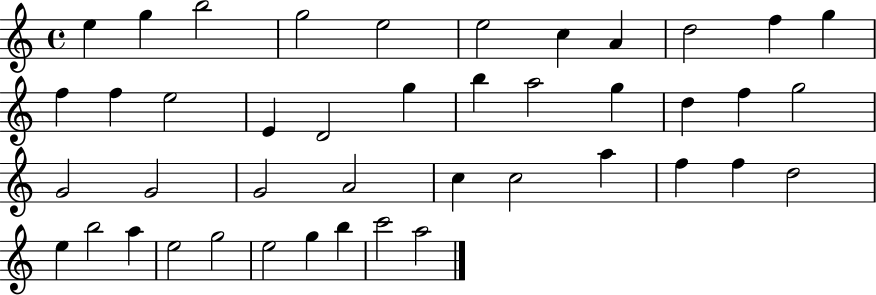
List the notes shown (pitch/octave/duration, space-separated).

E5/q G5/q B5/h G5/h E5/h E5/h C5/q A4/q D5/h F5/q G5/q F5/q F5/q E5/h E4/q D4/h G5/q B5/q A5/h G5/q D5/q F5/q G5/h G4/h G4/h G4/h A4/h C5/q C5/h A5/q F5/q F5/q D5/h E5/q B5/h A5/q E5/h G5/h E5/h G5/q B5/q C6/h A5/h